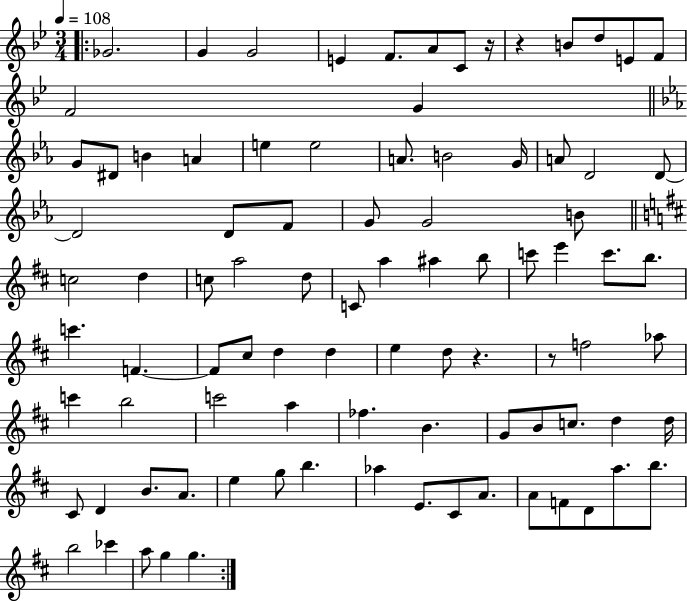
{
  \clef treble
  \numericTimeSignature
  \time 3/4
  \key bes \major
  \tempo 4 = 108
  \repeat volta 2 { \bar ".|:" ges'2. | g'4 g'2 | e'4 f'8. a'8 c'8 r16 | r4 b'8 d''8 e'8 f'8 | \break f'2 g'4 | \bar "||" \break \key ees \major g'8 dis'8 b'4 a'4 | e''4 e''2 | a'8. b'2 g'16 | a'8 d'2 d'8~ | \break d'2 d'8 f'8 | g'8 g'2 b'8 | \bar "||" \break \key b \minor c''2 d''4 | c''8 a''2 d''8 | c'8 a''4 ais''4 b''8 | c'''8 e'''4 c'''8. b''8. | \break c'''4. f'4.~ | f'8 cis''8 d''4 d''4 | e''4 d''8 r4. | r8 f''2 aes''8 | \break c'''4 b''2 | c'''2 a''4 | fes''4. b'4. | g'8 b'8 c''8. d''4 d''16 | \break cis'8 d'4 b'8. a'8. | e''4 g''8 b''4. | aes''4 e'8. cis'8 a'8. | a'8 f'8 d'8 a''8. b''8. | \break b''2 ces'''4 | a''8 g''4 g''4. | }
}